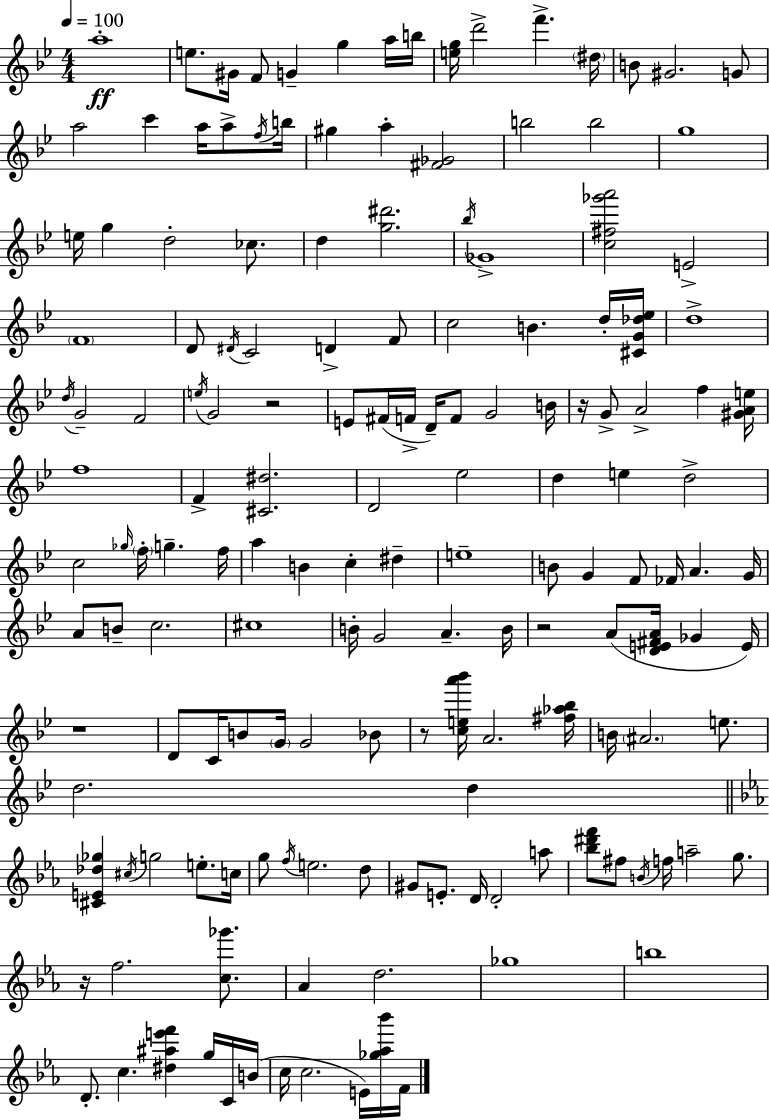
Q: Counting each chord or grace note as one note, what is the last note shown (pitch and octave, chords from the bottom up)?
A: F4